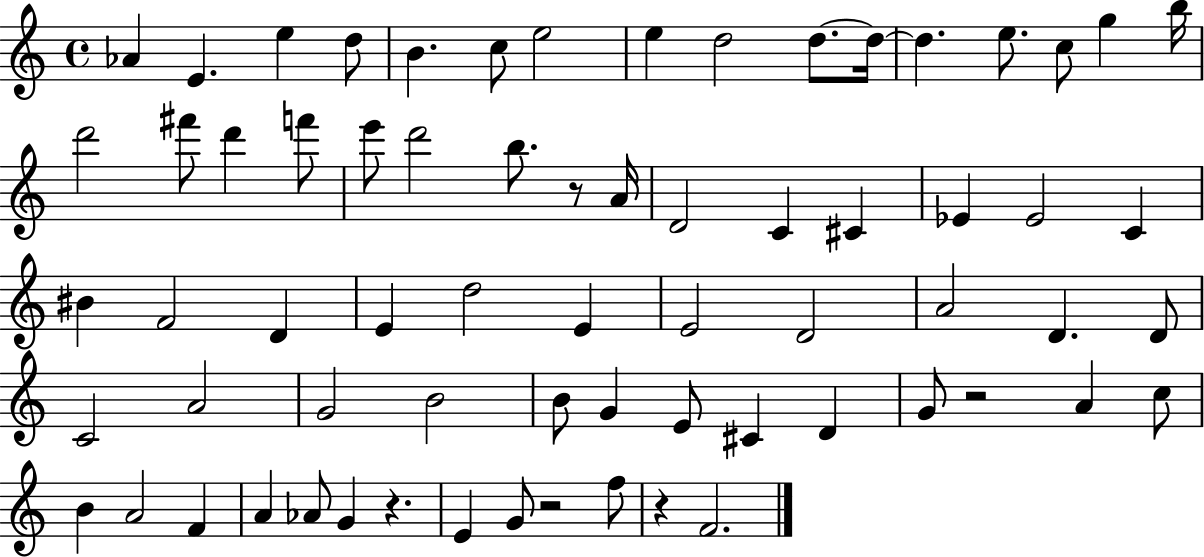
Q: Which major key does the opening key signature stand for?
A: C major